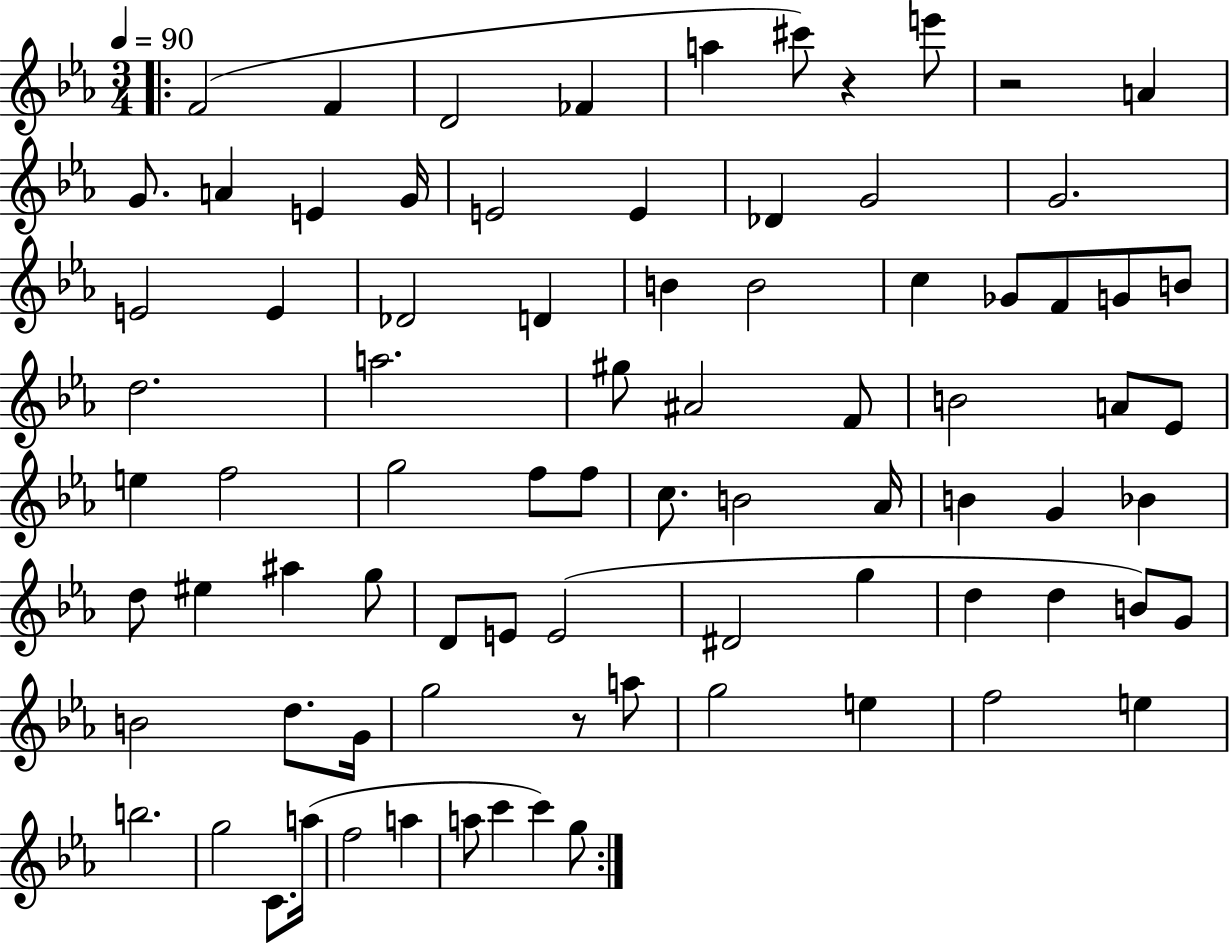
F4/h F4/q D4/h Fb4/q A5/q C#6/e R/q E6/e R/h A4/q G4/e. A4/q E4/q G4/s E4/h E4/q Db4/q G4/h G4/h. E4/h E4/q Db4/h D4/q B4/q B4/h C5/q Gb4/e F4/e G4/e B4/e D5/h. A5/h. G#5/e A#4/h F4/e B4/h A4/e Eb4/e E5/q F5/h G5/h F5/e F5/e C5/e. B4/h Ab4/s B4/q G4/q Bb4/q D5/e E#5/q A#5/q G5/e D4/e E4/e E4/h D#4/h G5/q D5/q D5/q B4/e G4/e B4/h D5/e. G4/s G5/h R/e A5/e G5/h E5/q F5/h E5/q B5/h. G5/h C4/e. A5/s F5/h A5/q A5/e C6/q C6/q G5/e